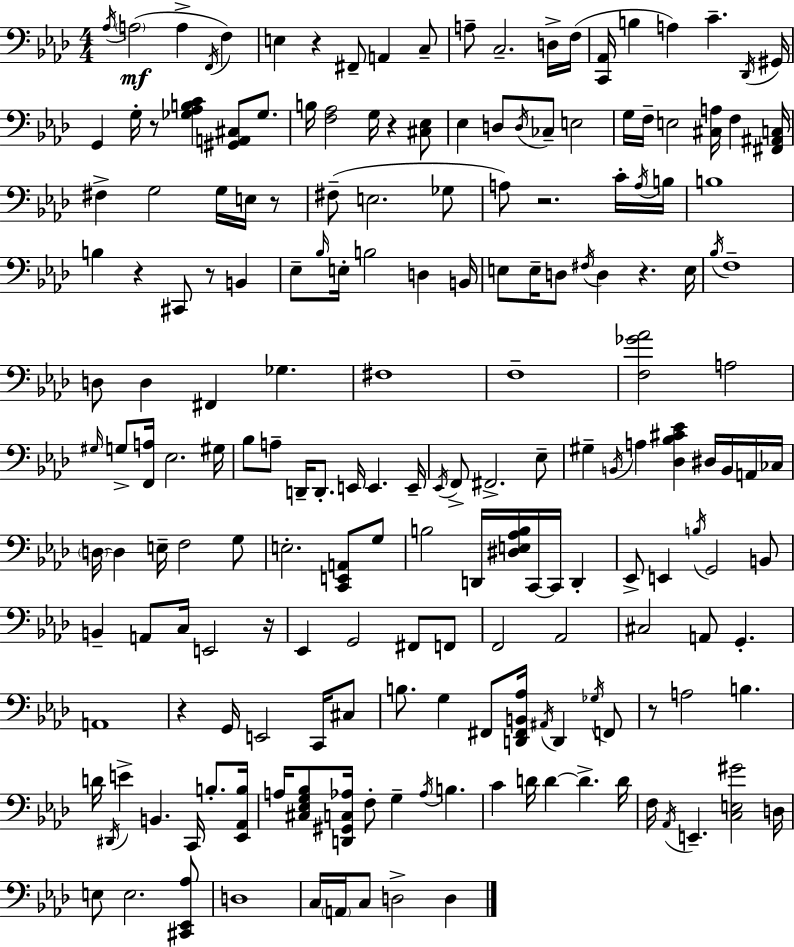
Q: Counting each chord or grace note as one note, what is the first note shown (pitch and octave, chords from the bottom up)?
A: Ab3